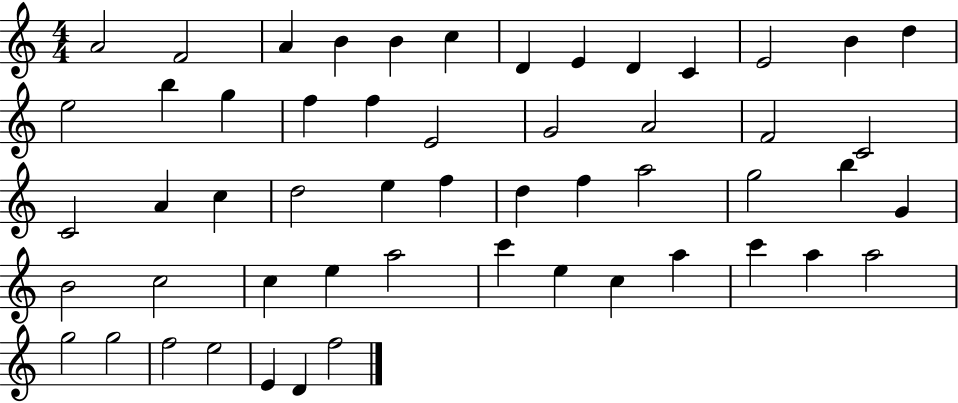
{
  \clef treble
  \numericTimeSignature
  \time 4/4
  \key c \major
  a'2 f'2 | a'4 b'4 b'4 c''4 | d'4 e'4 d'4 c'4 | e'2 b'4 d''4 | \break e''2 b''4 g''4 | f''4 f''4 e'2 | g'2 a'2 | f'2 c'2 | \break c'2 a'4 c''4 | d''2 e''4 f''4 | d''4 f''4 a''2 | g''2 b''4 g'4 | \break b'2 c''2 | c''4 e''4 a''2 | c'''4 e''4 c''4 a''4 | c'''4 a''4 a''2 | \break g''2 g''2 | f''2 e''2 | e'4 d'4 f''2 | \bar "|."
}